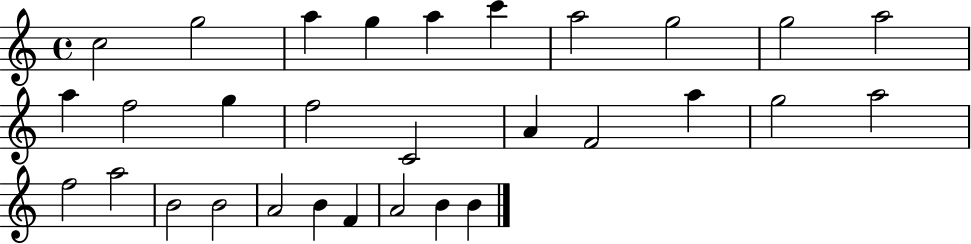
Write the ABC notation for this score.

X:1
T:
M:C
L:1/8
K:C
c4 g4 | a2 g2 a2 c'2 | a4 g4 | g4 a4 |
a2 f4 g2 | f4 C4 | A2 F4 a2 | g4 a4 |
f4 a4 | B4 B4 | A4 B2 F2 | A4 B2 B2 |]